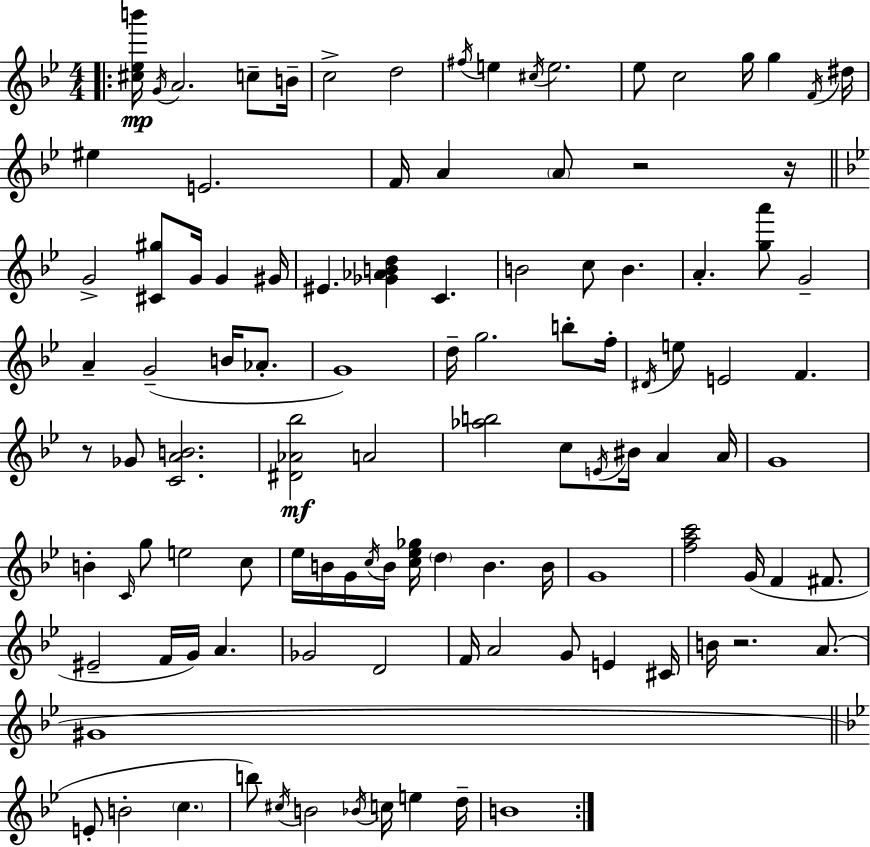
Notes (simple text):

[C#5,Eb5,B6]/s {G4/s} A4/h. C5/e B4/s C5/h D5/h {F#5/s} E5/q {C#5/s} E5/h. Eb5/e C5/h G5/s G5/q {F4/s} D#5/s E#5/q E4/h. F4/s A4/q A4/e R/h R/s G4/h [C#4,G#5]/e G4/s G4/q G#4/s E#4/q. [Gb4,Ab4,B4,D5]/q C4/q. B4/h C5/e B4/q. A4/q. [G5,A6]/e G4/h A4/q G4/h B4/s Ab4/e. G4/w D5/s G5/h. B5/e F5/s {D#4/s} E5/e E4/h F4/q. R/e Gb4/e [C4,A4,B4]/h. [D#4,Ab4,Bb5]/h A4/h [Ab5,B5]/h C5/e {E4/s} B#4/s A4/q A4/s G4/w B4/q {C4/s} G5/e E5/h C5/e Eb5/s B4/s G4/s {C5/s} B4/s [C5,Eb5,Gb5]/s D5/q B4/q. B4/s G4/w [F5,A5,C6]/h G4/s F4/q F#4/e. E#4/h F4/s G4/s A4/q. Gb4/h D4/h F4/s A4/h G4/e E4/q C#4/s B4/s R/h. A4/e. G#4/w E4/e B4/h C5/q. B5/e {C#5/s} B4/h {Bb4/s} C5/s E5/q D5/s B4/w